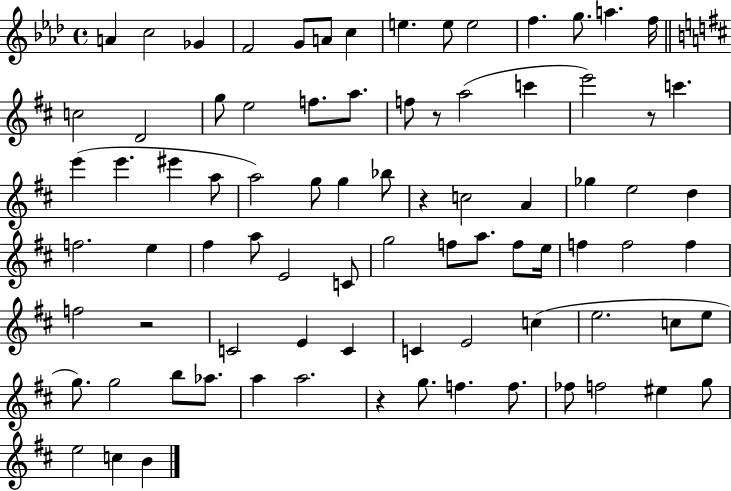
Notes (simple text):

A4/q C5/h Gb4/q F4/h G4/e A4/e C5/q E5/q. E5/e E5/h F5/q. G5/e. A5/q. F5/s C5/h D4/h G5/e E5/h F5/e. A5/e. F5/e R/e A5/h C6/q E6/h R/e C6/q. E6/q E6/q. E#6/q A5/e A5/h G5/e G5/q Bb5/e R/q C5/h A4/q Gb5/q E5/h D5/q F5/h. E5/q F#5/q A5/e E4/h C4/e G5/h F5/e A5/e. F5/e E5/s F5/q F5/h F5/q F5/h R/h C4/h E4/q C4/q C4/q E4/h C5/q E5/h. C5/e E5/e G5/e. G5/h B5/e Ab5/e. A5/q A5/h. R/q G5/e. F5/q. F5/e. Fb5/e F5/h E#5/q G5/e E5/h C5/q B4/q